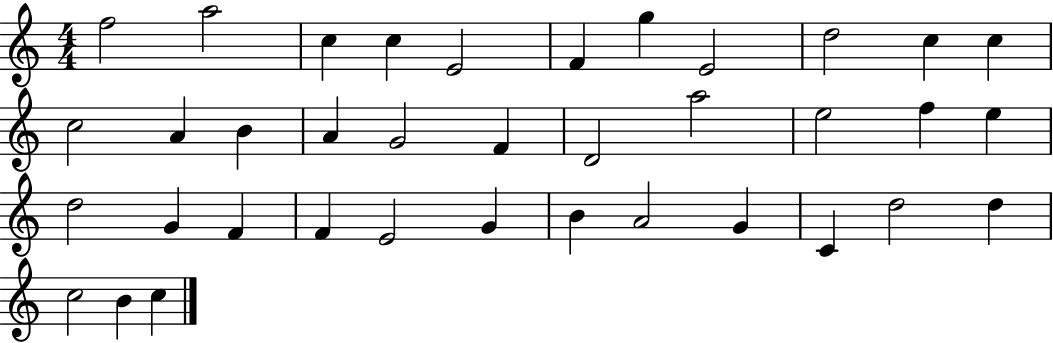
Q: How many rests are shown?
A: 0